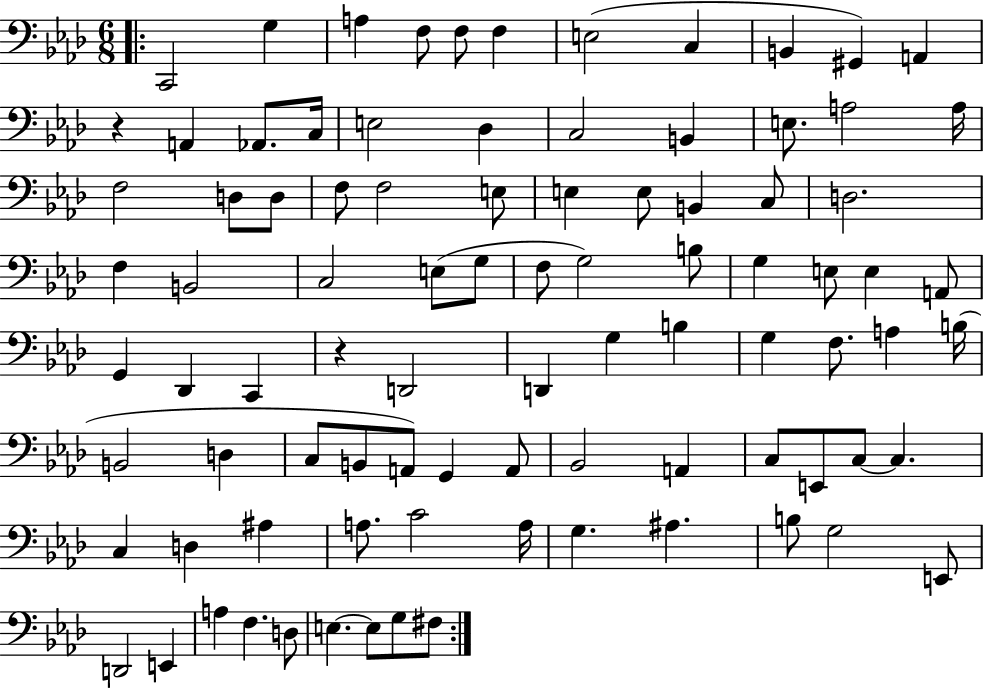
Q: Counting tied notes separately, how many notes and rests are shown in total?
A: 90